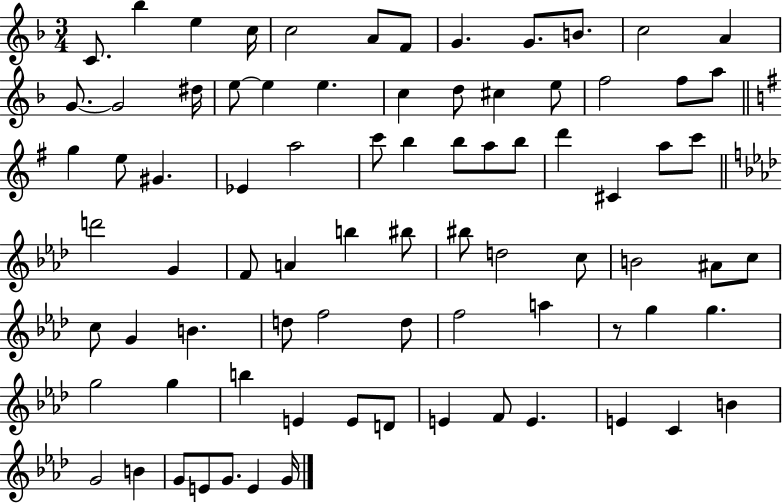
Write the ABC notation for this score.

X:1
T:
M:3/4
L:1/8
K:F
C3/2 b2 e2 c/2 | c4 A F | G3 G3/2 =B3/2 | c4 A2 |
G3/2- G4 ^d/2 | e- e2 e3 | c2 d ^c2 e | f4 f a ||
K:G
g2 e ^G3 | _E2 a4 | c' b2 b a b | d'2 ^C2 a =c' ||
K:Ab
=d'4 G2 | F =A2 =b2 ^b | ^b =d4 c | =B4 ^A c |
c G2 =B3 | =d f4 =d | f4 =a2 | z g2 g3 |
g4 g2 | =b2 =E2 =E =D | =E2 F =E3 | =E2 C2 =B2 |
G4 =B2 | G =E G3/2 =E2 G/2 |]